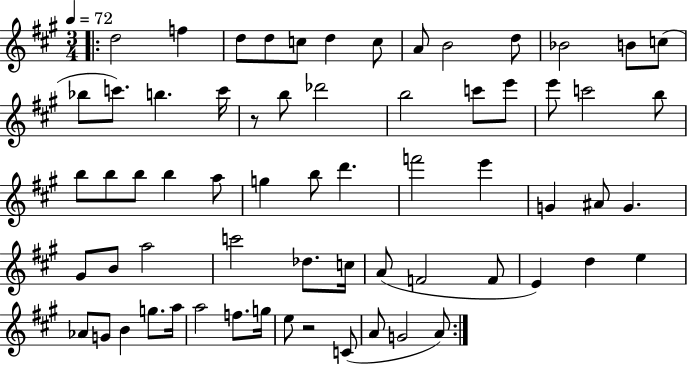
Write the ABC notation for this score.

X:1
T:
M:3/4
L:1/8
Q:1/4=72
K:A
|: d4 =f2 | d d =c d2 =c | A B4 d | _B4 =B (=c |
_b =c'3/2) =b3 =c'/2 | z b _d'4 | b4 =c' e' | e' =c'4 b |
b b b b2 a | =g2 b d'3 | =f'4 e'2 | =G2 ^A =G3 |
G B a4 | =c'4 _d3/2 =c/2 | (A =F4 =F | E2) d2 e2 |
_A =G B2 =g3/2 =a/2 | a4 =f3/2 =g/2 | e z4 (=C | A =G4 A) :|